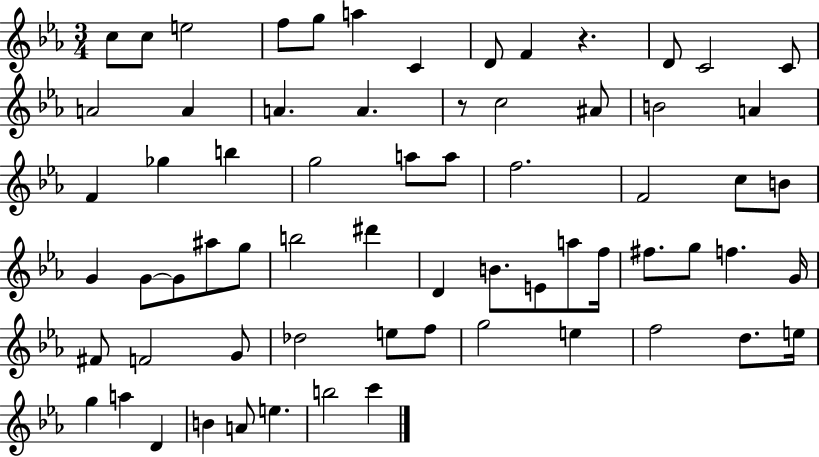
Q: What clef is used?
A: treble